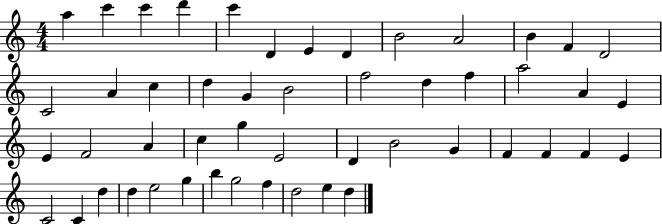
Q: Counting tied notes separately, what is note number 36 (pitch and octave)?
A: F4